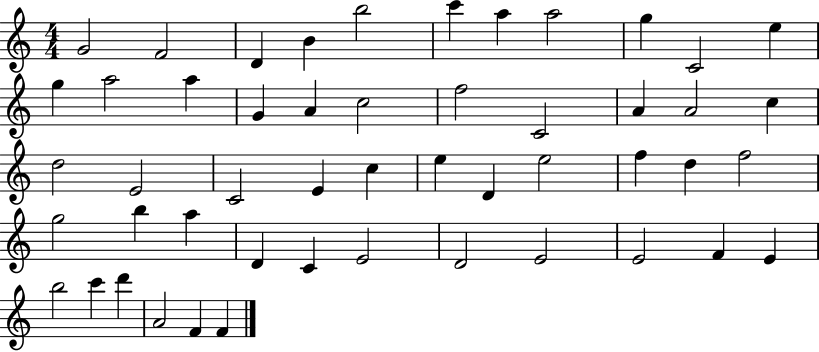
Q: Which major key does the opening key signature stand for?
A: C major